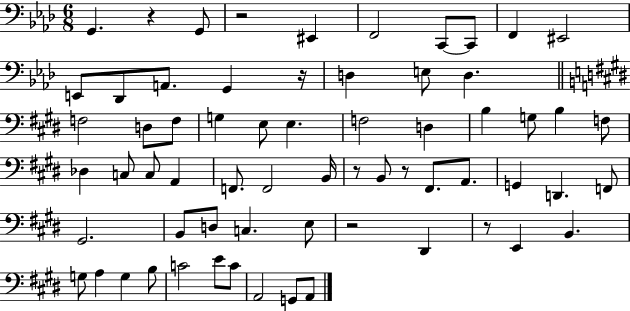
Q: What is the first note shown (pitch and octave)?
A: G2